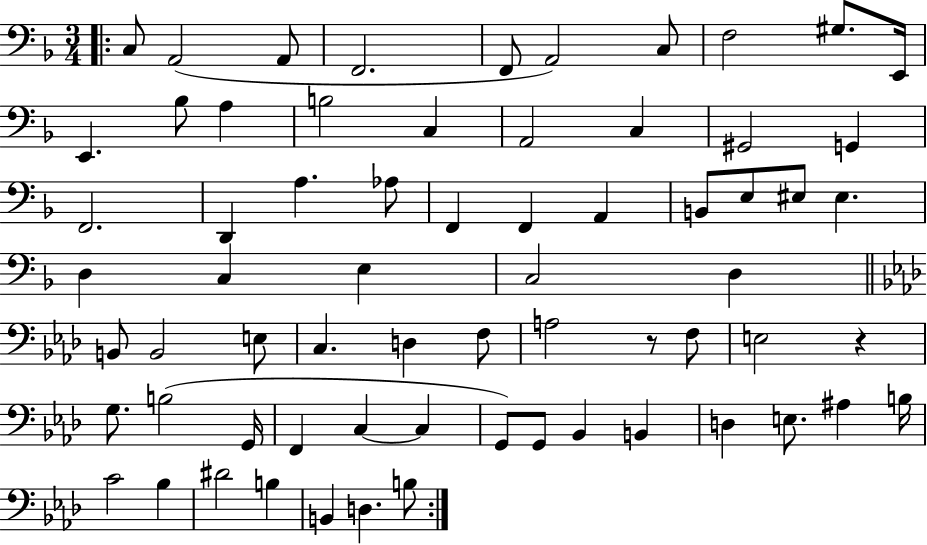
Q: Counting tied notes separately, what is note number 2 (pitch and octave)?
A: A2